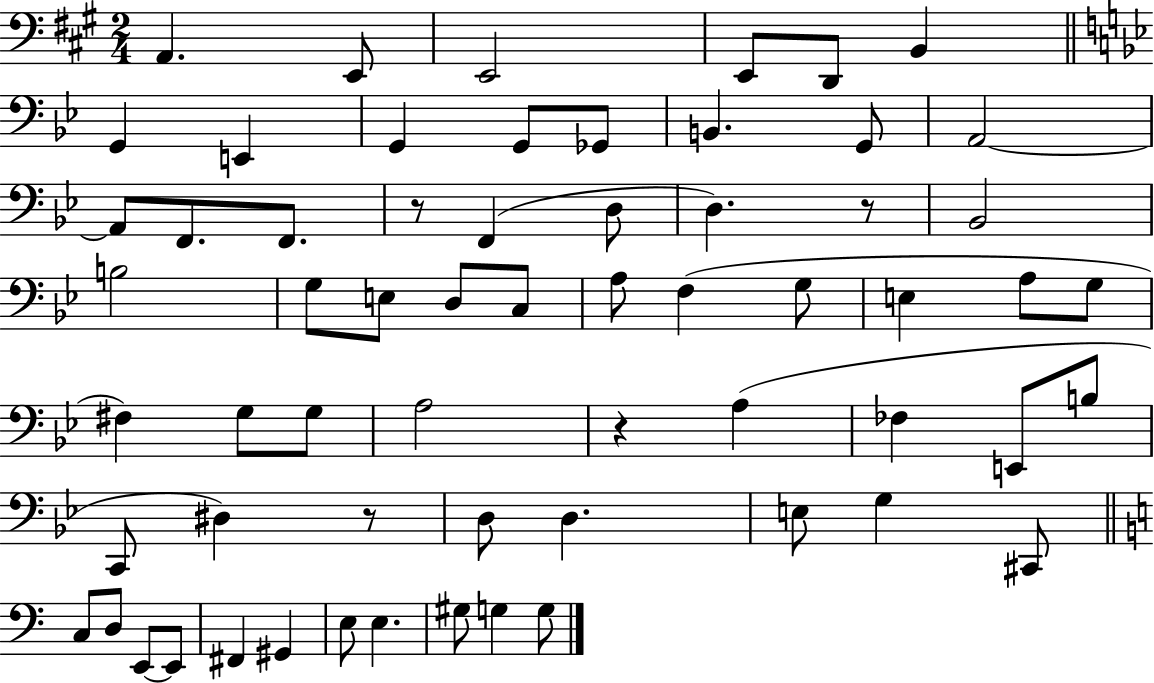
A2/q. E2/e E2/h E2/e D2/e B2/q G2/q E2/q G2/q G2/e Gb2/e B2/q. G2/e A2/h A2/e F2/e. F2/e. R/e F2/q D3/e D3/q. R/e Bb2/h B3/h G3/e E3/e D3/e C3/e A3/e F3/q G3/e E3/q A3/e G3/e F#3/q G3/e G3/e A3/h R/q A3/q Fb3/q E2/e B3/e C2/e D#3/q R/e D3/e D3/q. E3/e G3/q C#2/e C3/e D3/e E2/e E2/e F#2/q G#2/q E3/e E3/q. G#3/e G3/q G3/e